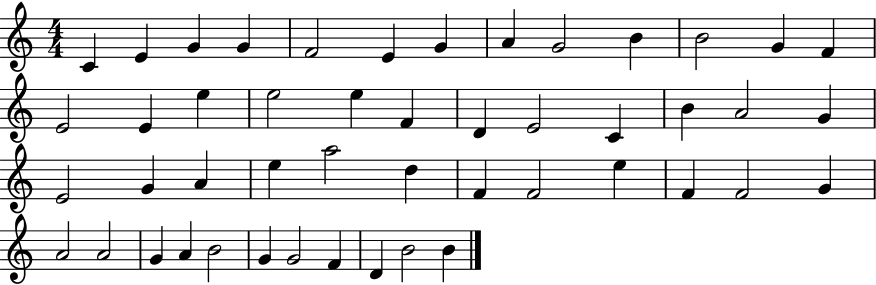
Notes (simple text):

C4/q E4/q G4/q G4/q F4/h E4/q G4/q A4/q G4/h B4/q B4/h G4/q F4/q E4/h E4/q E5/q E5/h E5/q F4/q D4/q E4/h C4/q B4/q A4/h G4/q E4/h G4/q A4/q E5/q A5/h D5/q F4/q F4/h E5/q F4/q F4/h G4/q A4/h A4/h G4/q A4/q B4/h G4/q G4/h F4/q D4/q B4/h B4/q